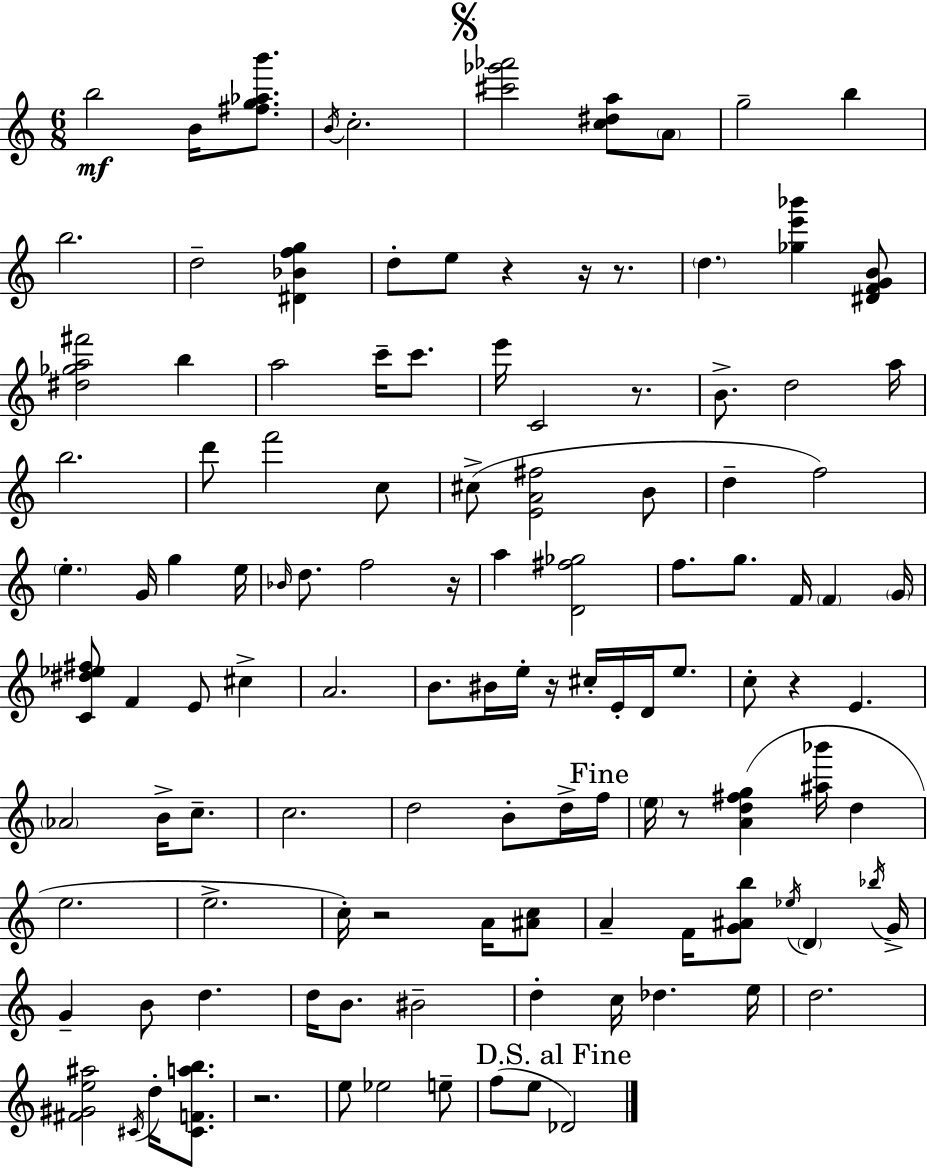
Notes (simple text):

B5/h B4/s [F#5,G5,Ab5,B6]/e. {B4/s} C5/h. [C#6,Gb6,Ab6]/h [C5,D#5,A5]/e A4/e G5/h B5/q B5/h. D5/h [D#4,Bb4,F5,G5]/q D5/e E5/e R/q R/s R/e. D5/q. [Gb5,E6,Bb6]/q [D#4,F4,G4,B4]/e [D#5,Gb5,A5,F#6]/h B5/q A5/h C6/s C6/e. E6/s C4/h R/e. B4/e. D5/h A5/s B5/h. D6/e F6/h C5/e C#5/e [E4,A4,F#5]/h B4/e D5/q F5/h E5/q. G4/s G5/q E5/s {Bb4/s} D5/e. F5/h R/s A5/q [D4,F#5,Gb5]/h F5/e. G5/e. F4/s F4/q G4/s [C4,D#5,Eb5,F#5]/e F4/q E4/e C#5/q A4/h. B4/e. B#4/s E5/s R/s C#5/s E4/s D4/s E5/e. C5/e R/q E4/q. Ab4/h B4/s C5/e. C5/h. D5/h B4/e D5/s F5/s E5/s R/e [A4,D5,F#5,G5]/q [A#5,Bb6]/s D5/q E5/h. E5/h. C5/s R/h A4/s [A#4,C5]/e A4/q F4/s [G4,A#4,B5]/e {Eb5/s} D4/q {Bb5/s} G4/s G4/q B4/e D5/q. D5/s B4/e. B#4/h D5/q C5/s Db5/q. E5/s D5/h. [F#4,G#4,E5,A#5]/h {C#4/s} D5/s [C#4,F4,A5,B5]/e. R/h. E5/e Eb5/h E5/e F5/e E5/e Db4/h